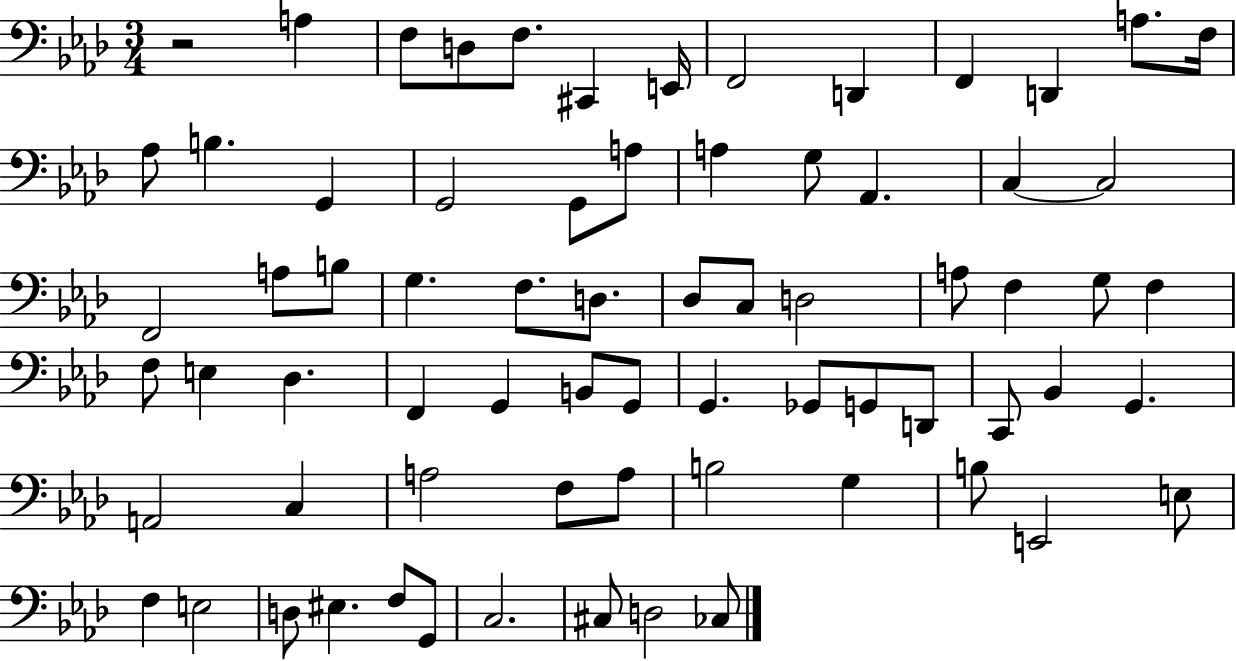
R/h A3/q F3/e D3/e F3/e. C#2/q E2/s F2/h D2/q F2/q D2/q A3/e. F3/s Ab3/e B3/q. G2/q G2/h G2/e A3/e A3/q G3/e Ab2/q. C3/q C3/h F2/h A3/e B3/e G3/q. F3/e. D3/e. Db3/e C3/e D3/h A3/e F3/q G3/e F3/q F3/e E3/q Db3/q. F2/q G2/q B2/e G2/e G2/q. Gb2/e G2/e D2/e C2/e Bb2/q G2/q. A2/h C3/q A3/h F3/e A3/e B3/h G3/q B3/e E2/h E3/e F3/q E3/h D3/e E#3/q. F3/e G2/e C3/h. C#3/e D3/h Cb3/e